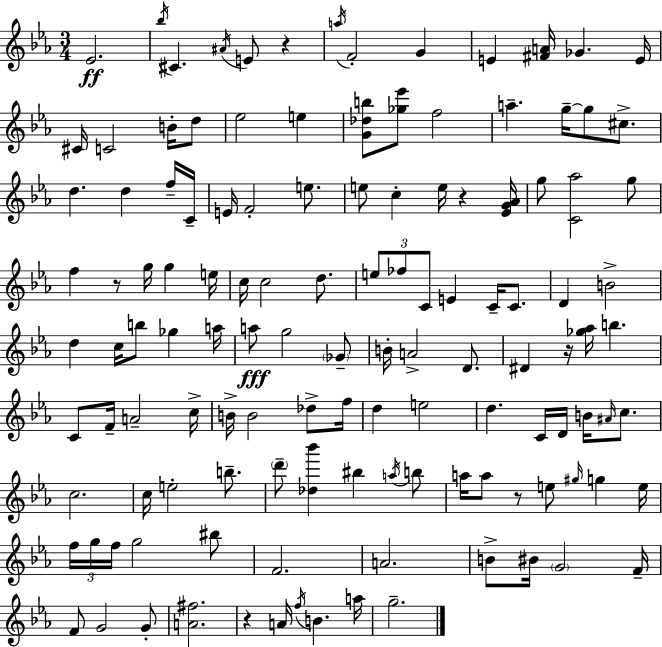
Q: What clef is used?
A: treble